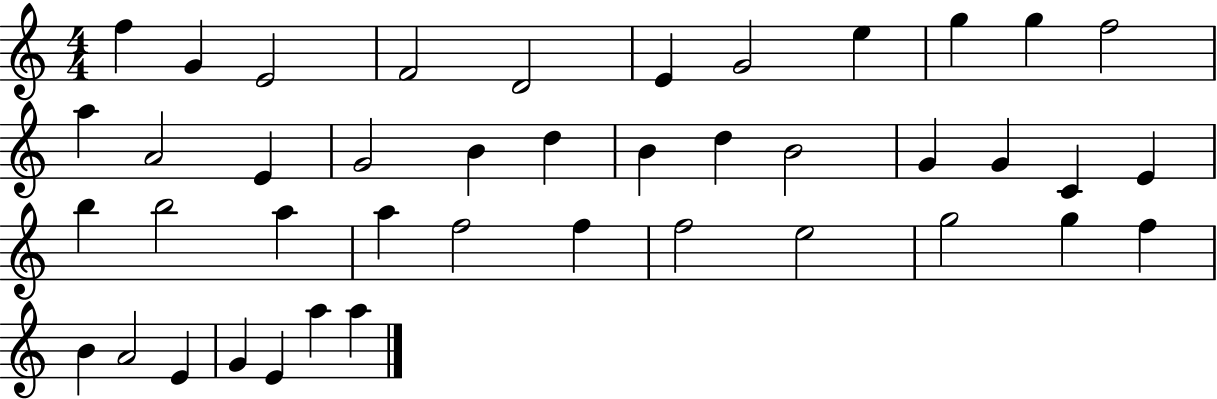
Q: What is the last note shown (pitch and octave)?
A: A5